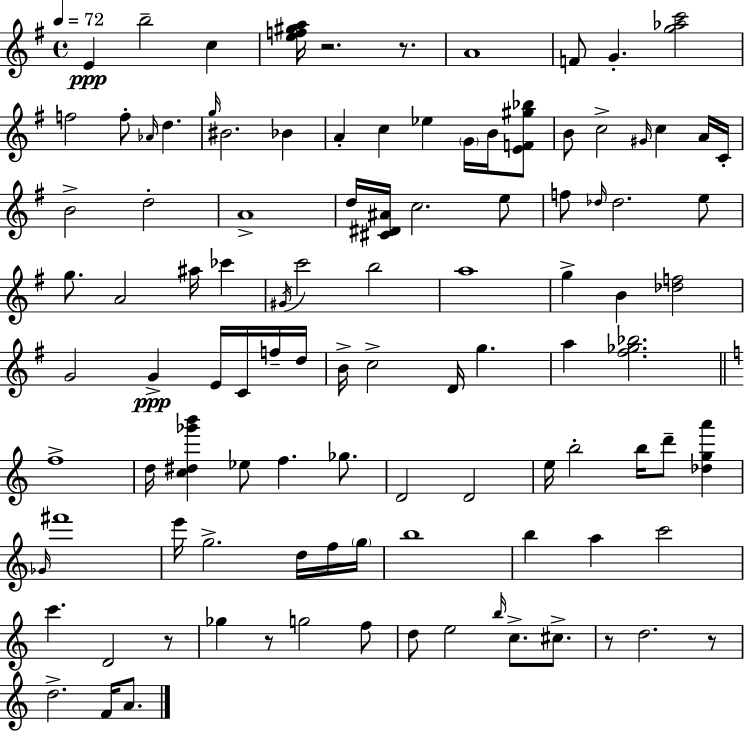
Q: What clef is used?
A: treble